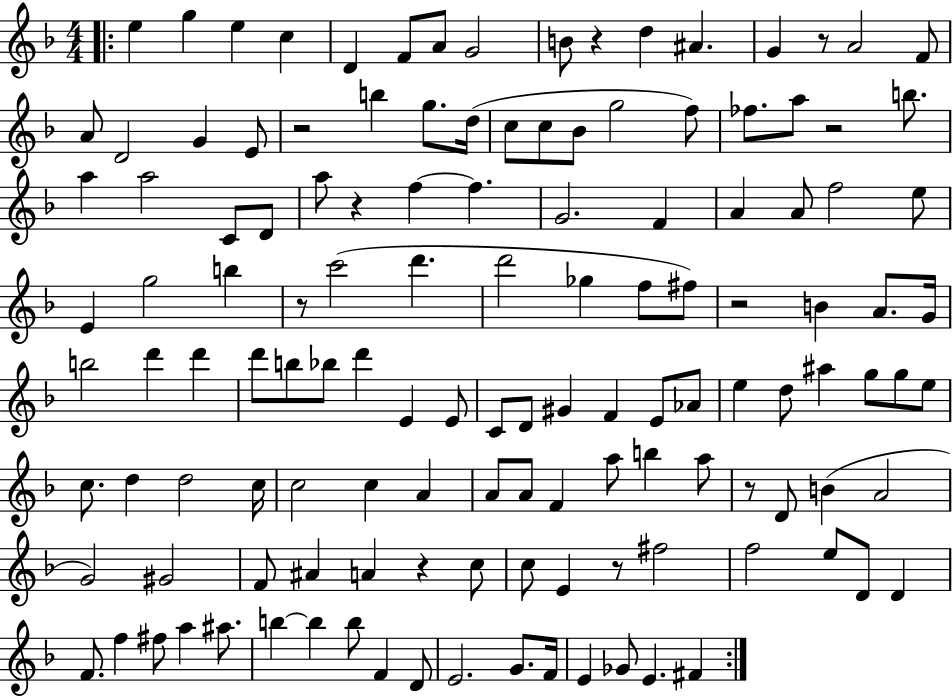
X:1
T:
M:4/4
L:1/8
K:F
|: e2 g2 e2 c2 | D2 F A G4 | =B z2 d2 ^A3 | G2 z A4 F |
A D4 G2 E | z4 =b2 g3/2 (d/2 | c c B g4 f) | _f3/2 a z4 =b3/2 |
a2 a4 C D | a z2 f2- f3 | G6 F2 | A2 A f4 e |
E2 g4 =b2 | z (c'4 d'3 | d'4 _g2 f ^f) | z4 =B2 A3/2 G/2 |
=b4 d'2 d'2 | d' =b _b d'2 E2 E | C D ^G2 F2 E _A | e2 d ^a2 g g e |
c3/2 d2 d4 c/2 | c4 c2 A2 | A A F2 a =b2 a | z D (=B2 A4 |
G4) ^G4 | F ^A2 =A2 z2 c | c E2 z ^f4 | f4 e D D2 |
F3/2 f2 ^f a2 ^a3/2 | =b2- =b2 =b F2 D | E6 G3/2 F/2 | E2 _G E3 ^F2 :|